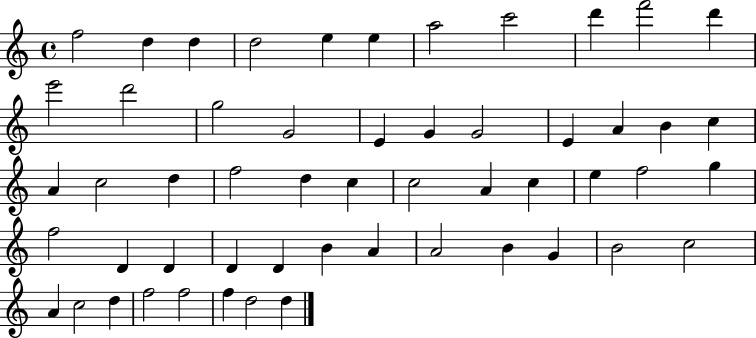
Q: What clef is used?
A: treble